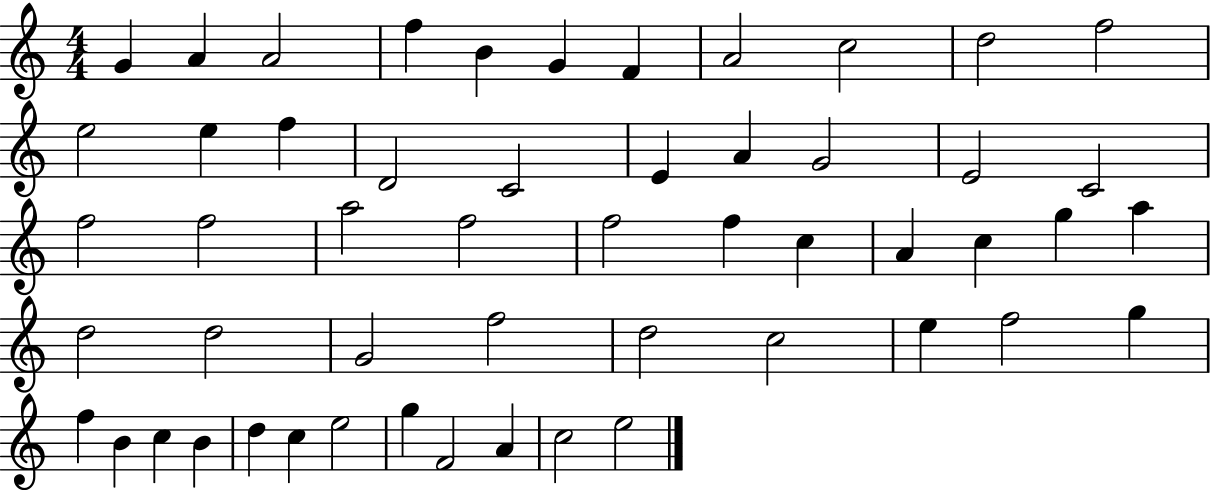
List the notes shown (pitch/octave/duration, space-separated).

G4/q A4/q A4/h F5/q B4/q G4/q F4/q A4/h C5/h D5/h F5/h E5/h E5/q F5/q D4/h C4/h E4/q A4/q G4/h E4/h C4/h F5/h F5/h A5/h F5/h F5/h F5/q C5/q A4/q C5/q G5/q A5/q D5/h D5/h G4/h F5/h D5/h C5/h E5/q F5/h G5/q F5/q B4/q C5/q B4/q D5/q C5/q E5/h G5/q F4/h A4/q C5/h E5/h